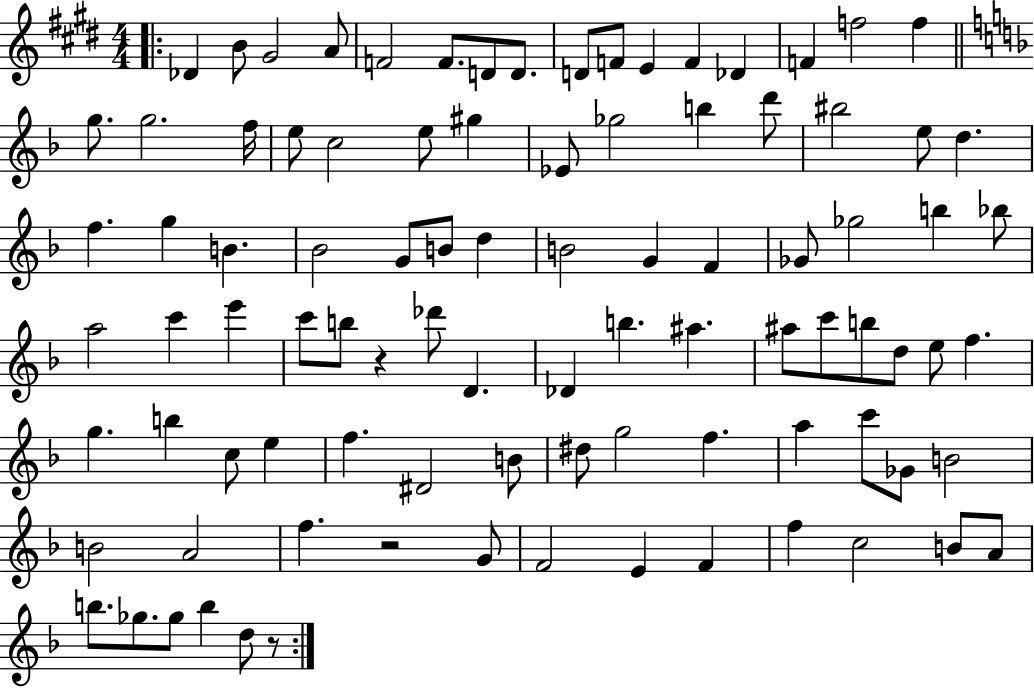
Db4/q B4/e G#4/h A4/e F4/h F4/e. D4/e D4/e. D4/e F4/e E4/q F4/q Db4/q F4/q F5/h F5/q G5/e. G5/h. F5/s E5/e C5/h E5/e G#5/q Eb4/e Gb5/h B5/q D6/e B#5/h E5/e D5/q. F5/q. G5/q B4/q. Bb4/h G4/e B4/e D5/q B4/h G4/q F4/q Gb4/e Gb5/h B5/q Bb5/e A5/h C6/q E6/q C6/e B5/e R/q Db6/e D4/q. Db4/q B5/q. A#5/q. A#5/e C6/e B5/e D5/e E5/e F5/q. G5/q. B5/q C5/e E5/q F5/q. D#4/h B4/e D#5/e G5/h F5/q. A5/q C6/e Gb4/e B4/h B4/h A4/h F5/q. R/h G4/e F4/h E4/q F4/q F5/q C5/h B4/e A4/e B5/e. Gb5/e. Gb5/e B5/q D5/e R/e